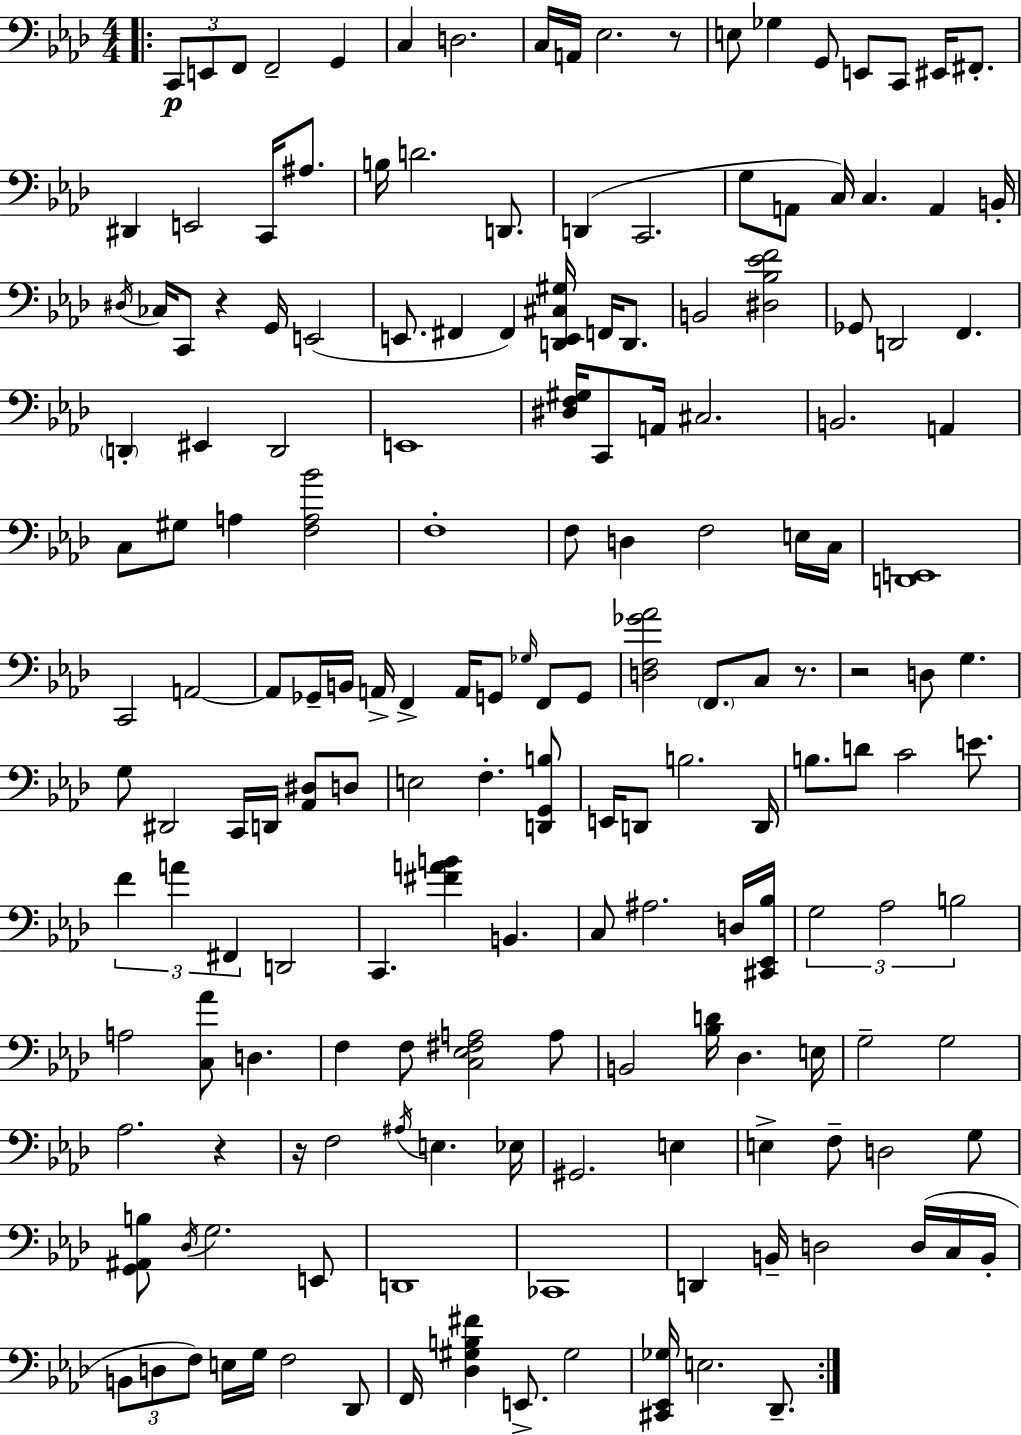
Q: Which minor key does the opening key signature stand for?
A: F minor